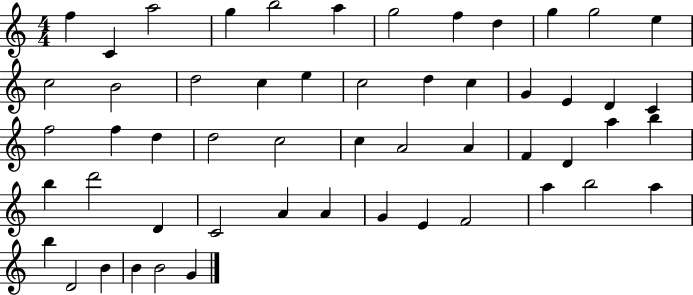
F5/q C4/q A5/h G5/q B5/h A5/q G5/h F5/q D5/q G5/q G5/h E5/q C5/h B4/h D5/h C5/q E5/q C5/h D5/q C5/q G4/q E4/q D4/q C4/q F5/h F5/q D5/q D5/h C5/h C5/q A4/h A4/q F4/q D4/q A5/q B5/q B5/q D6/h D4/q C4/h A4/q A4/q G4/q E4/q F4/h A5/q B5/h A5/q B5/q D4/h B4/q B4/q B4/h G4/q